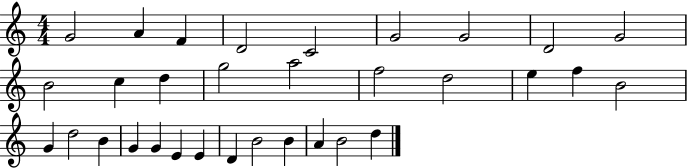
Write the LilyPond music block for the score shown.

{
  \clef treble
  \numericTimeSignature
  \time 4/4
  \key c \major
  g'2 a'4 f'4 | d'2 c'2 | g'2 g'2 | d'2 g'2 | \break b'2 c''4 d''4 | g''2 a''2 | f''2 d''2 | e''4 f''4 b'2 | \break g'4 d''2 b'4 | g'4 g'4 e'4 e'4 | d'4 b'2 b'4 | a'4 b'2 d''4 | \break \bar "|."
}